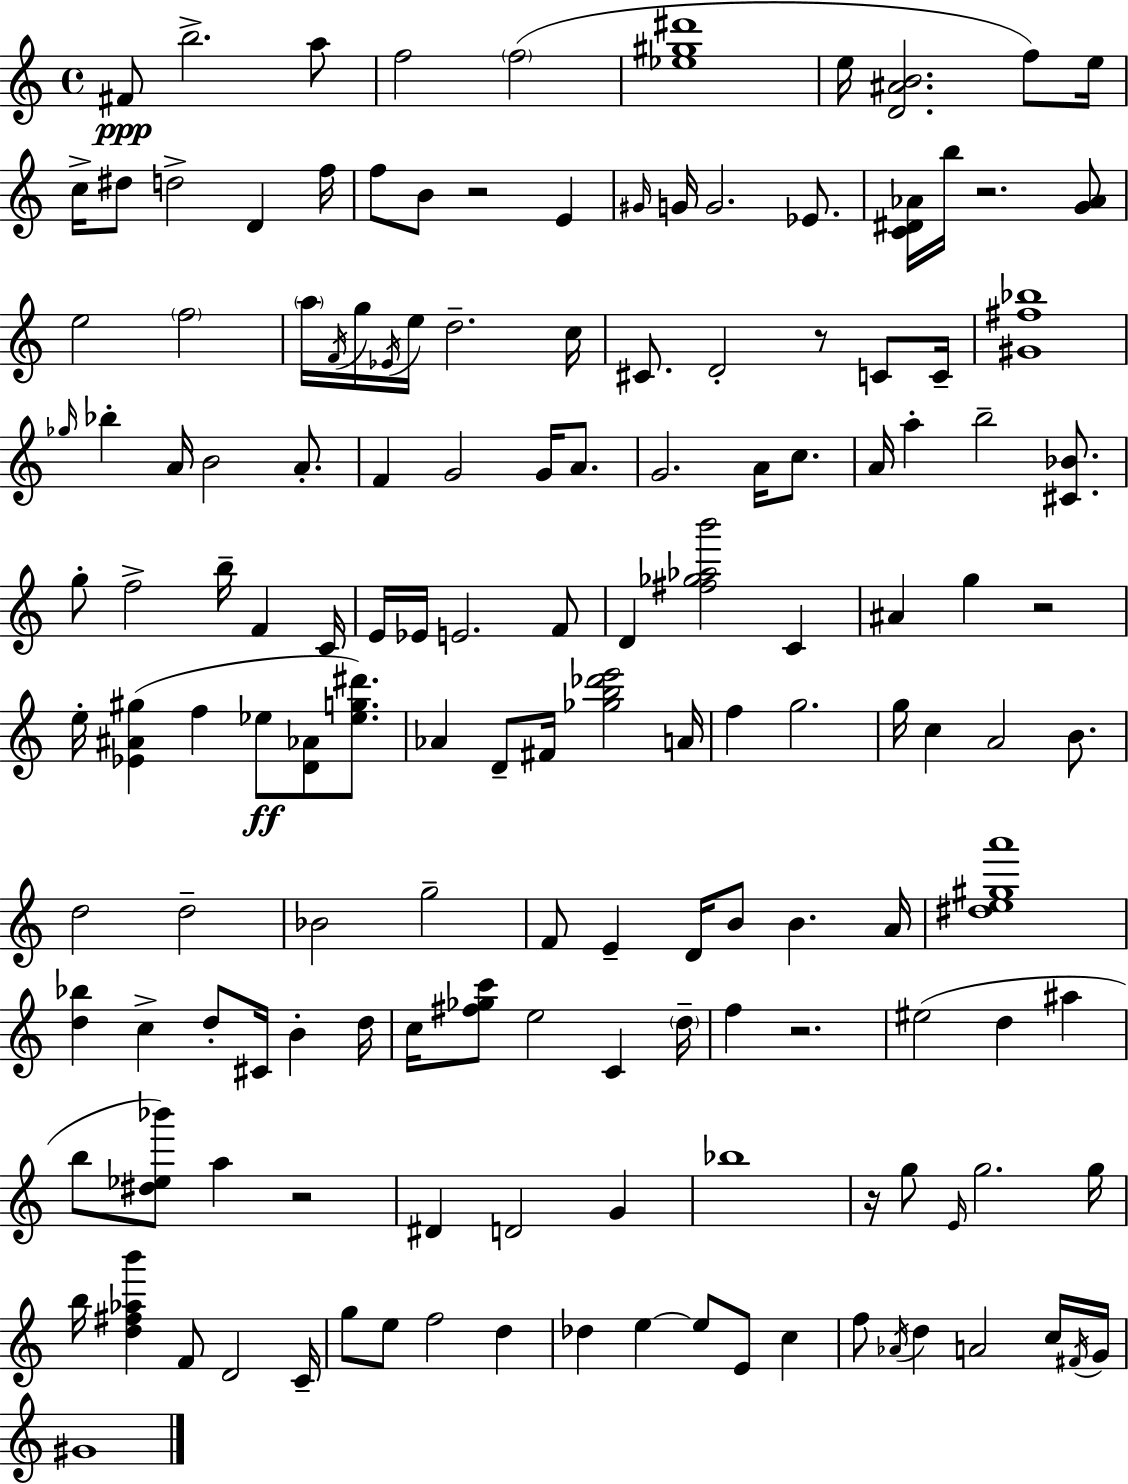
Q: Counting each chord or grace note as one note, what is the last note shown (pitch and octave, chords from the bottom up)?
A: G#4